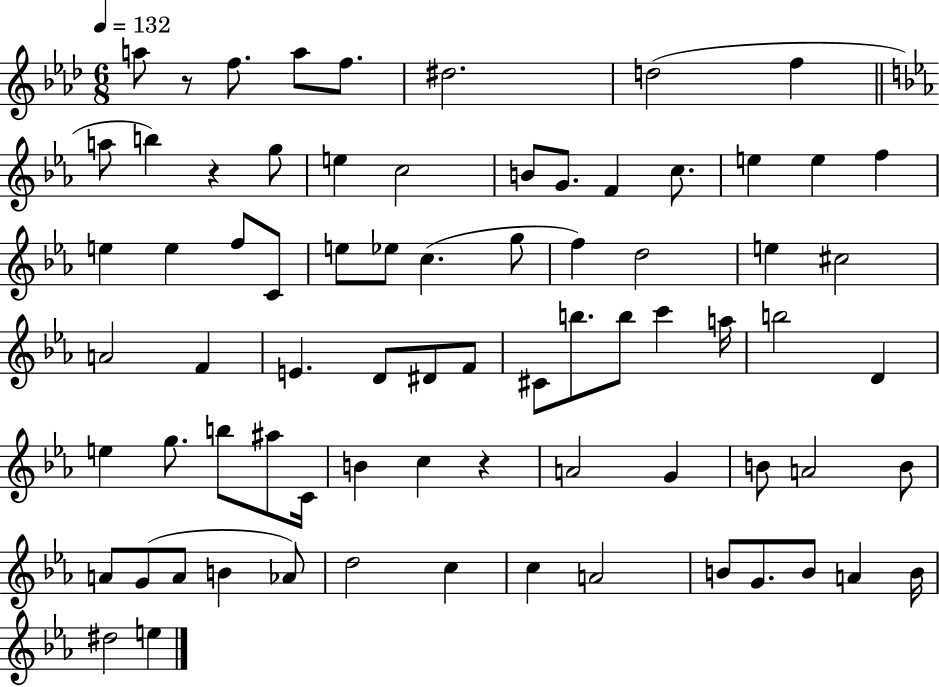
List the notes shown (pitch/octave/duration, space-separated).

A5/e R/e F5/e. A5/e F5/e. D#5/h. D5/h F5/q A5/e B5/q R/q G5/e E5/q C5/h B4/e G4/e. F4/q C5/e. E5/q E5/q F5/q E5/q E5/q F5/e C4/e E5/e Eb5/e C5/q. G5/e F5/q D5/h E5/q C#5/h A4/h F4/q E4/q. D4/e D#4/e F4/e C#4/e B5/e. B5/e C6/q A5/s B5/h D4/q E5/q G5/e. B5/e A#5/e C4/s B4/q C5/q R/q A4/h G4/q B4/e A4/h B4/e A4/e G4/e A4/e B4/q Ab4/e D5/h C5/q C5/q A4/h B4/e G4/e. B4/e A4/q B4/s D#5/h E5/q